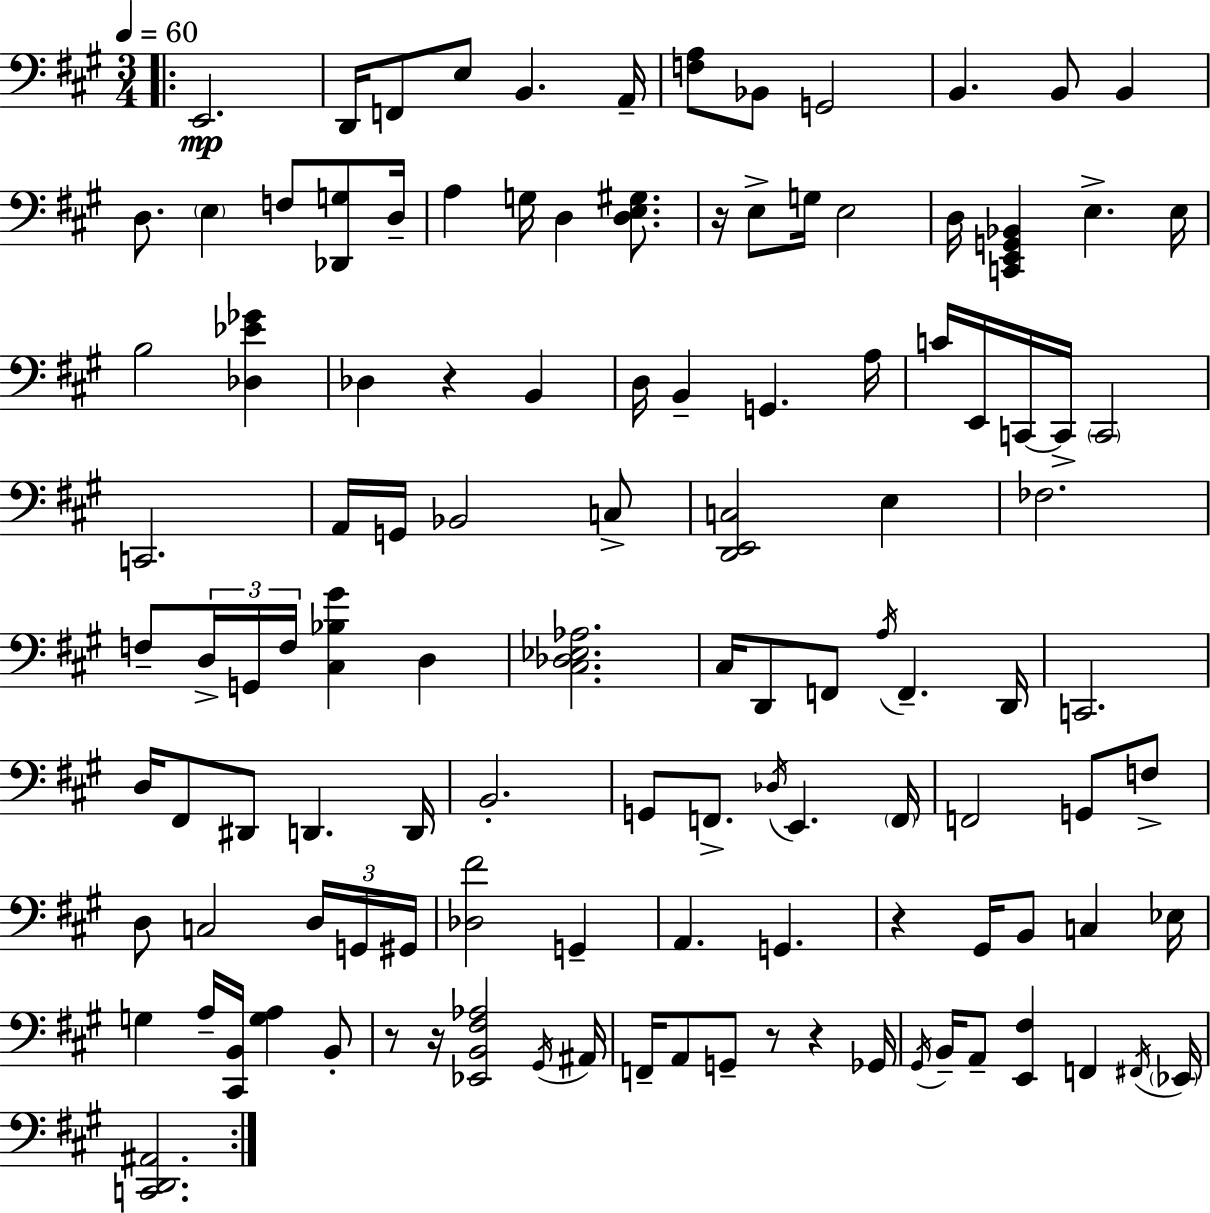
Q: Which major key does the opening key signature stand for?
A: A major